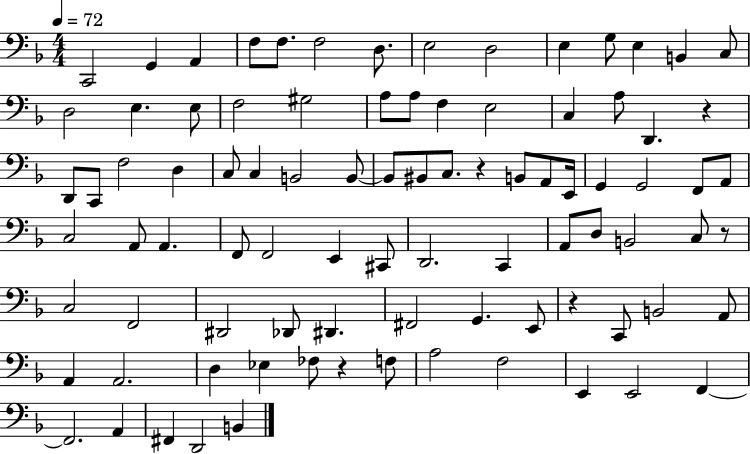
C2/h G2/q A2/q F3/e F3/e. F3/h D3/e. E3/h D3/h E3/q G3/e E3/q B2/q C3/e D3/h E3/q. E3/e F3/h G#3/h A3/e A3/e F3/q E3/h C3/q A3/e D2/q. R/q D2/e C2/e F3/h D3/q C3/e C3/q B2/h B2/e B2/e B#2/e C3/e. R/q B2/e A2/e E2/s G2/q G2/h F2/e A2/e C3/h A2/e A2/q. F2/e F2/h E2/q C#2/e D2/h. C2/q A2/e D3/e B2/h C3/e R/e C3/h F2/h D#2/h Db2/e D#2/q. F#2/h G2/q. E2/e R/q C2/e B2/h A2/e A2/q A2/h. D3/q Eb3/q Fb3/e R/q F3/e A3/h F3/h E2/q E2/h F2/q F2/h. A2/q F#2/q D2/h B2/q